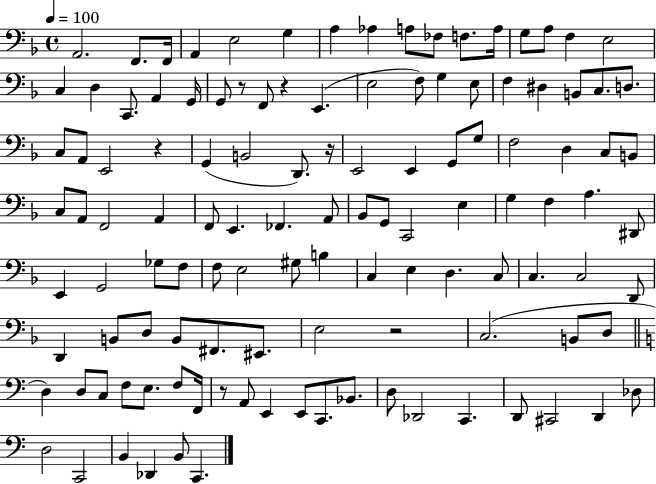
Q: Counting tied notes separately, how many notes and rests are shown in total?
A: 119